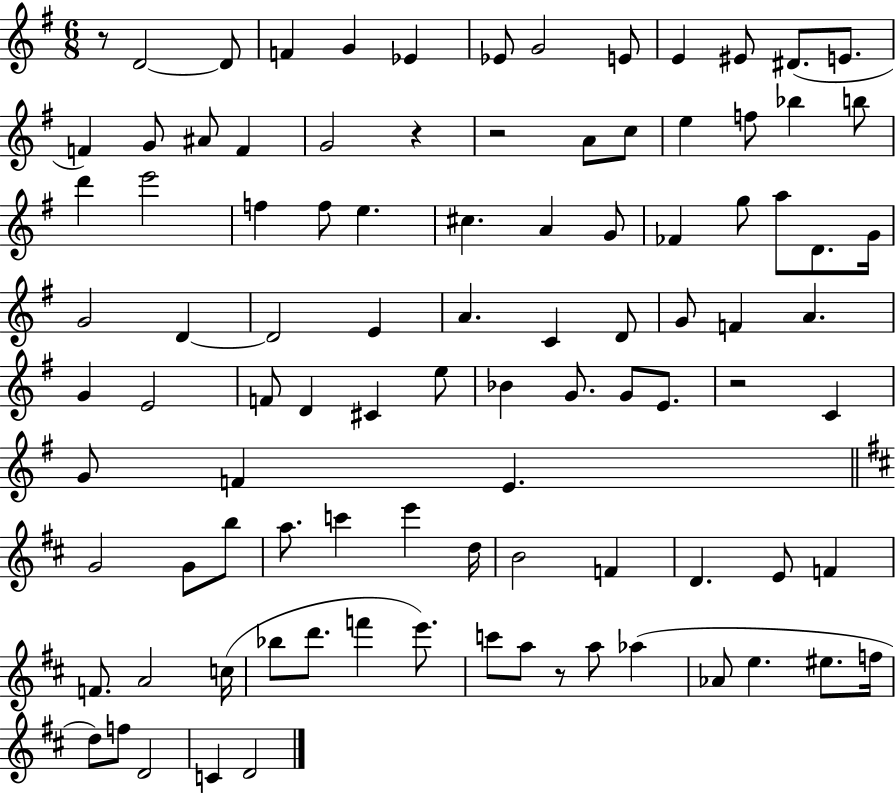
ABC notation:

X:1
T:
M:6/8
L:1/8
K:G
z D4- D | =F2 G2 _E2 | _E G4 =E | E2 ^E (^D3/2 =E3/2 |
=F2) G ^A =F2 | G4 z2 | z4 A c | e2 =f _b2 =b |
d'2 e'4 | =f2 =f e3 | ^c3 A2 G | _F2 g a D3/2 G/2 |
G4 D2- | D4 E2 | A3 C2 D | G =F2 A3 |
G2 E4 | =F D2 ^C2 e | _B2 G3/2 G E3/2 | z4 C2 |
G =F2 E3 ||
K:D
G4 G b | a3/2 =c'2 e'2 d/2 | B4 =F2 | D3 E =F2 |
=F3/2 A4 (=c/2 | _b d'3/2 =f'2 e'3/2) | =c' a z a (_a2 | _A e3 ^e3/2 =f/2 |
d) =f D4 | =C2 D4 |]